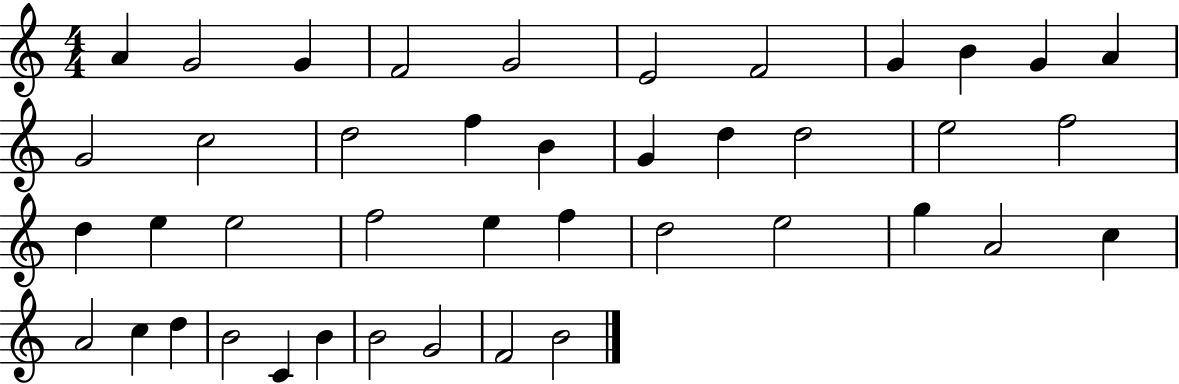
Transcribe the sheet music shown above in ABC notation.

X:1
T:
M:4/4
L:1/8
K:C
A2 G4 G2 | F4 G4 | E4 F4 | G2 B2 G2 A2 |
G4 c4 | d4 f2 B2 | G2 d2 d4 | e4 f4 |
d2 e2 e4 | f4 e2 f2 | d4 e4 | g2 A4 c2 |
A4 c2 d2 | B4 C2 B2 | B4 G4 | F4 B4 |]